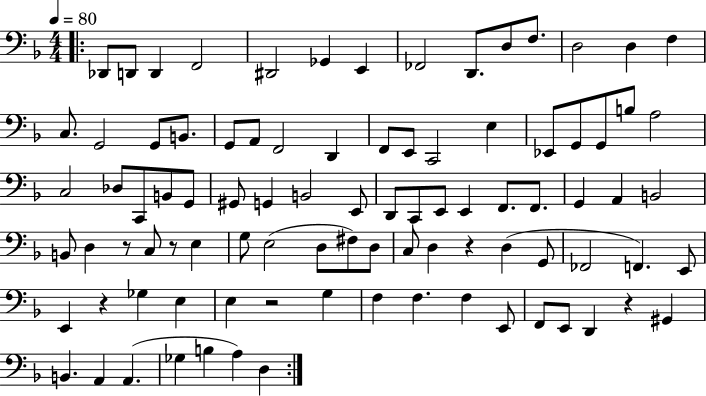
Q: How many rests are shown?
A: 6